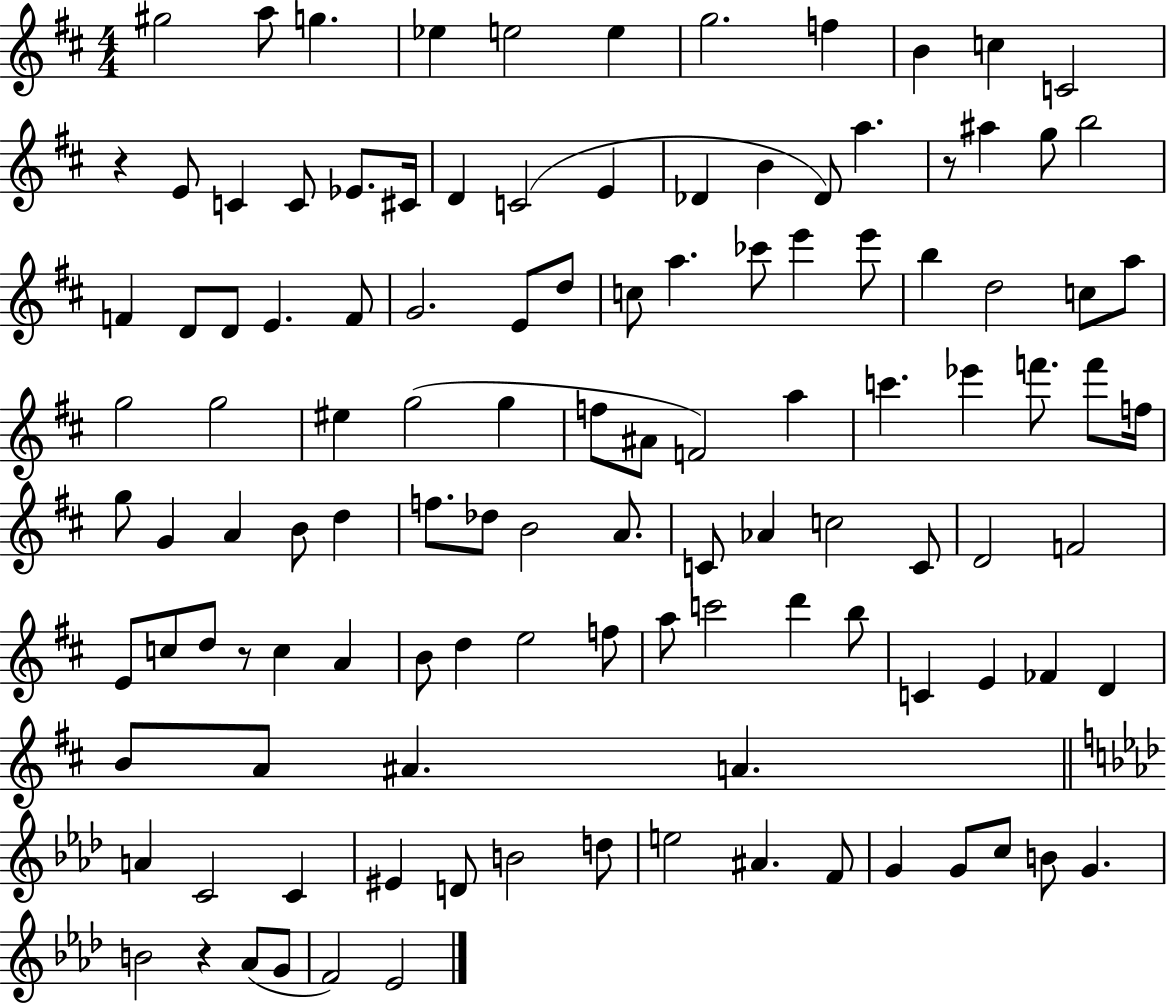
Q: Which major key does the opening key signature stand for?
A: D major